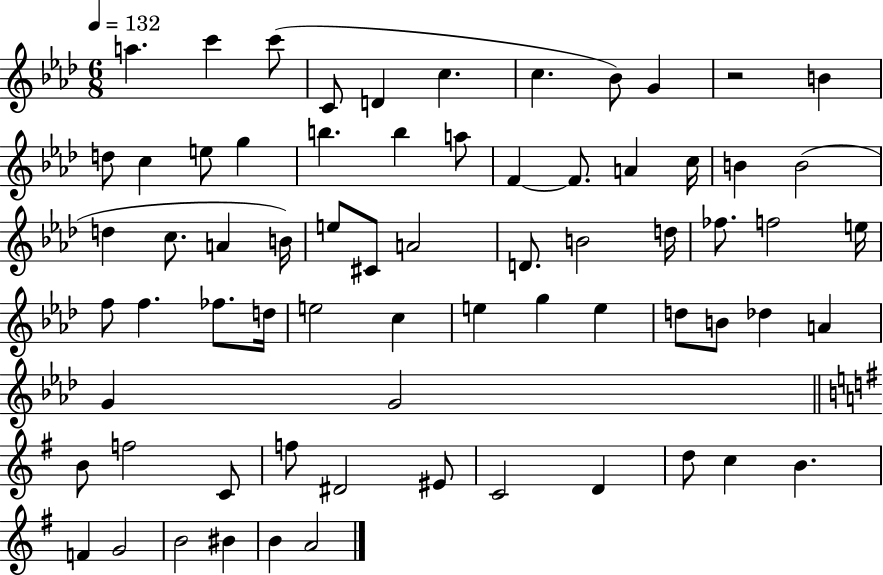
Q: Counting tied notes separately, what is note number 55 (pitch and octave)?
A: F5